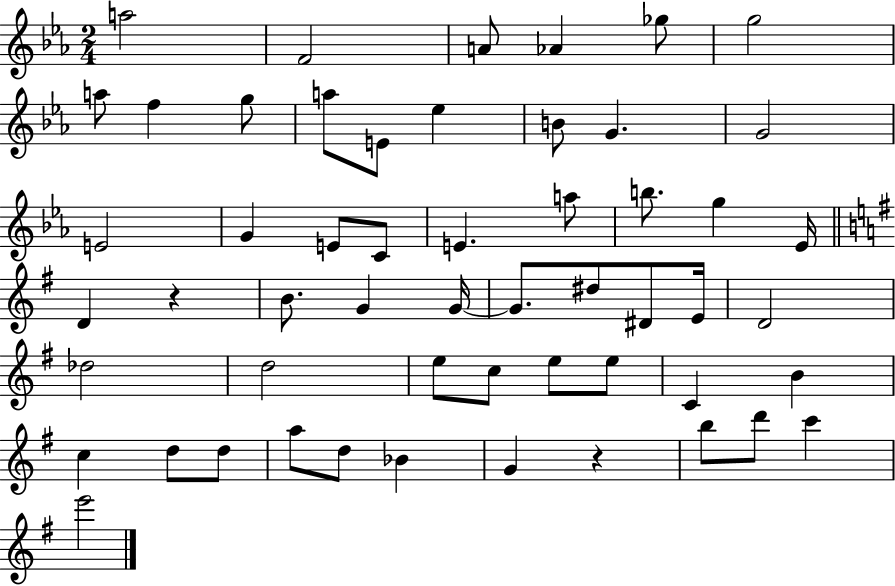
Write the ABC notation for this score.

X:1
T:
M:2/4
L:1/8
K:Eb
=a4 | F4 | =A _A2 _g | g4 |
=a f2 g | =a =E _e2 | =B G3 | G4 |
=E4 | G2 =E C | =E3 =a | =b3/2 g2 E/2 ||
K:Em
D2 z2 | B3/2 G2 G/2- | G3/2 ^d ^D E/2 | D4 |
_d4 | d4 | e c e e | C2 B2 |
c2 d d | a d _B2 | G2 z2 | b d' c'2 |
e'4 |]